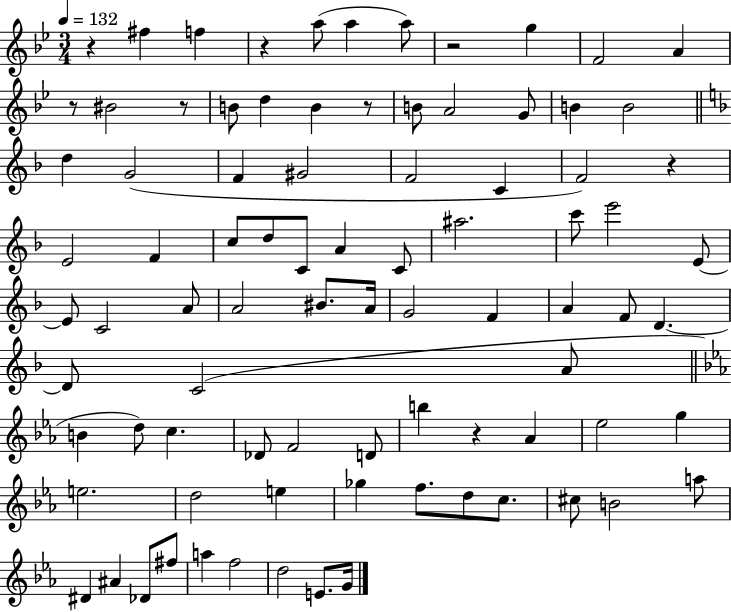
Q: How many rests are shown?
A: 8